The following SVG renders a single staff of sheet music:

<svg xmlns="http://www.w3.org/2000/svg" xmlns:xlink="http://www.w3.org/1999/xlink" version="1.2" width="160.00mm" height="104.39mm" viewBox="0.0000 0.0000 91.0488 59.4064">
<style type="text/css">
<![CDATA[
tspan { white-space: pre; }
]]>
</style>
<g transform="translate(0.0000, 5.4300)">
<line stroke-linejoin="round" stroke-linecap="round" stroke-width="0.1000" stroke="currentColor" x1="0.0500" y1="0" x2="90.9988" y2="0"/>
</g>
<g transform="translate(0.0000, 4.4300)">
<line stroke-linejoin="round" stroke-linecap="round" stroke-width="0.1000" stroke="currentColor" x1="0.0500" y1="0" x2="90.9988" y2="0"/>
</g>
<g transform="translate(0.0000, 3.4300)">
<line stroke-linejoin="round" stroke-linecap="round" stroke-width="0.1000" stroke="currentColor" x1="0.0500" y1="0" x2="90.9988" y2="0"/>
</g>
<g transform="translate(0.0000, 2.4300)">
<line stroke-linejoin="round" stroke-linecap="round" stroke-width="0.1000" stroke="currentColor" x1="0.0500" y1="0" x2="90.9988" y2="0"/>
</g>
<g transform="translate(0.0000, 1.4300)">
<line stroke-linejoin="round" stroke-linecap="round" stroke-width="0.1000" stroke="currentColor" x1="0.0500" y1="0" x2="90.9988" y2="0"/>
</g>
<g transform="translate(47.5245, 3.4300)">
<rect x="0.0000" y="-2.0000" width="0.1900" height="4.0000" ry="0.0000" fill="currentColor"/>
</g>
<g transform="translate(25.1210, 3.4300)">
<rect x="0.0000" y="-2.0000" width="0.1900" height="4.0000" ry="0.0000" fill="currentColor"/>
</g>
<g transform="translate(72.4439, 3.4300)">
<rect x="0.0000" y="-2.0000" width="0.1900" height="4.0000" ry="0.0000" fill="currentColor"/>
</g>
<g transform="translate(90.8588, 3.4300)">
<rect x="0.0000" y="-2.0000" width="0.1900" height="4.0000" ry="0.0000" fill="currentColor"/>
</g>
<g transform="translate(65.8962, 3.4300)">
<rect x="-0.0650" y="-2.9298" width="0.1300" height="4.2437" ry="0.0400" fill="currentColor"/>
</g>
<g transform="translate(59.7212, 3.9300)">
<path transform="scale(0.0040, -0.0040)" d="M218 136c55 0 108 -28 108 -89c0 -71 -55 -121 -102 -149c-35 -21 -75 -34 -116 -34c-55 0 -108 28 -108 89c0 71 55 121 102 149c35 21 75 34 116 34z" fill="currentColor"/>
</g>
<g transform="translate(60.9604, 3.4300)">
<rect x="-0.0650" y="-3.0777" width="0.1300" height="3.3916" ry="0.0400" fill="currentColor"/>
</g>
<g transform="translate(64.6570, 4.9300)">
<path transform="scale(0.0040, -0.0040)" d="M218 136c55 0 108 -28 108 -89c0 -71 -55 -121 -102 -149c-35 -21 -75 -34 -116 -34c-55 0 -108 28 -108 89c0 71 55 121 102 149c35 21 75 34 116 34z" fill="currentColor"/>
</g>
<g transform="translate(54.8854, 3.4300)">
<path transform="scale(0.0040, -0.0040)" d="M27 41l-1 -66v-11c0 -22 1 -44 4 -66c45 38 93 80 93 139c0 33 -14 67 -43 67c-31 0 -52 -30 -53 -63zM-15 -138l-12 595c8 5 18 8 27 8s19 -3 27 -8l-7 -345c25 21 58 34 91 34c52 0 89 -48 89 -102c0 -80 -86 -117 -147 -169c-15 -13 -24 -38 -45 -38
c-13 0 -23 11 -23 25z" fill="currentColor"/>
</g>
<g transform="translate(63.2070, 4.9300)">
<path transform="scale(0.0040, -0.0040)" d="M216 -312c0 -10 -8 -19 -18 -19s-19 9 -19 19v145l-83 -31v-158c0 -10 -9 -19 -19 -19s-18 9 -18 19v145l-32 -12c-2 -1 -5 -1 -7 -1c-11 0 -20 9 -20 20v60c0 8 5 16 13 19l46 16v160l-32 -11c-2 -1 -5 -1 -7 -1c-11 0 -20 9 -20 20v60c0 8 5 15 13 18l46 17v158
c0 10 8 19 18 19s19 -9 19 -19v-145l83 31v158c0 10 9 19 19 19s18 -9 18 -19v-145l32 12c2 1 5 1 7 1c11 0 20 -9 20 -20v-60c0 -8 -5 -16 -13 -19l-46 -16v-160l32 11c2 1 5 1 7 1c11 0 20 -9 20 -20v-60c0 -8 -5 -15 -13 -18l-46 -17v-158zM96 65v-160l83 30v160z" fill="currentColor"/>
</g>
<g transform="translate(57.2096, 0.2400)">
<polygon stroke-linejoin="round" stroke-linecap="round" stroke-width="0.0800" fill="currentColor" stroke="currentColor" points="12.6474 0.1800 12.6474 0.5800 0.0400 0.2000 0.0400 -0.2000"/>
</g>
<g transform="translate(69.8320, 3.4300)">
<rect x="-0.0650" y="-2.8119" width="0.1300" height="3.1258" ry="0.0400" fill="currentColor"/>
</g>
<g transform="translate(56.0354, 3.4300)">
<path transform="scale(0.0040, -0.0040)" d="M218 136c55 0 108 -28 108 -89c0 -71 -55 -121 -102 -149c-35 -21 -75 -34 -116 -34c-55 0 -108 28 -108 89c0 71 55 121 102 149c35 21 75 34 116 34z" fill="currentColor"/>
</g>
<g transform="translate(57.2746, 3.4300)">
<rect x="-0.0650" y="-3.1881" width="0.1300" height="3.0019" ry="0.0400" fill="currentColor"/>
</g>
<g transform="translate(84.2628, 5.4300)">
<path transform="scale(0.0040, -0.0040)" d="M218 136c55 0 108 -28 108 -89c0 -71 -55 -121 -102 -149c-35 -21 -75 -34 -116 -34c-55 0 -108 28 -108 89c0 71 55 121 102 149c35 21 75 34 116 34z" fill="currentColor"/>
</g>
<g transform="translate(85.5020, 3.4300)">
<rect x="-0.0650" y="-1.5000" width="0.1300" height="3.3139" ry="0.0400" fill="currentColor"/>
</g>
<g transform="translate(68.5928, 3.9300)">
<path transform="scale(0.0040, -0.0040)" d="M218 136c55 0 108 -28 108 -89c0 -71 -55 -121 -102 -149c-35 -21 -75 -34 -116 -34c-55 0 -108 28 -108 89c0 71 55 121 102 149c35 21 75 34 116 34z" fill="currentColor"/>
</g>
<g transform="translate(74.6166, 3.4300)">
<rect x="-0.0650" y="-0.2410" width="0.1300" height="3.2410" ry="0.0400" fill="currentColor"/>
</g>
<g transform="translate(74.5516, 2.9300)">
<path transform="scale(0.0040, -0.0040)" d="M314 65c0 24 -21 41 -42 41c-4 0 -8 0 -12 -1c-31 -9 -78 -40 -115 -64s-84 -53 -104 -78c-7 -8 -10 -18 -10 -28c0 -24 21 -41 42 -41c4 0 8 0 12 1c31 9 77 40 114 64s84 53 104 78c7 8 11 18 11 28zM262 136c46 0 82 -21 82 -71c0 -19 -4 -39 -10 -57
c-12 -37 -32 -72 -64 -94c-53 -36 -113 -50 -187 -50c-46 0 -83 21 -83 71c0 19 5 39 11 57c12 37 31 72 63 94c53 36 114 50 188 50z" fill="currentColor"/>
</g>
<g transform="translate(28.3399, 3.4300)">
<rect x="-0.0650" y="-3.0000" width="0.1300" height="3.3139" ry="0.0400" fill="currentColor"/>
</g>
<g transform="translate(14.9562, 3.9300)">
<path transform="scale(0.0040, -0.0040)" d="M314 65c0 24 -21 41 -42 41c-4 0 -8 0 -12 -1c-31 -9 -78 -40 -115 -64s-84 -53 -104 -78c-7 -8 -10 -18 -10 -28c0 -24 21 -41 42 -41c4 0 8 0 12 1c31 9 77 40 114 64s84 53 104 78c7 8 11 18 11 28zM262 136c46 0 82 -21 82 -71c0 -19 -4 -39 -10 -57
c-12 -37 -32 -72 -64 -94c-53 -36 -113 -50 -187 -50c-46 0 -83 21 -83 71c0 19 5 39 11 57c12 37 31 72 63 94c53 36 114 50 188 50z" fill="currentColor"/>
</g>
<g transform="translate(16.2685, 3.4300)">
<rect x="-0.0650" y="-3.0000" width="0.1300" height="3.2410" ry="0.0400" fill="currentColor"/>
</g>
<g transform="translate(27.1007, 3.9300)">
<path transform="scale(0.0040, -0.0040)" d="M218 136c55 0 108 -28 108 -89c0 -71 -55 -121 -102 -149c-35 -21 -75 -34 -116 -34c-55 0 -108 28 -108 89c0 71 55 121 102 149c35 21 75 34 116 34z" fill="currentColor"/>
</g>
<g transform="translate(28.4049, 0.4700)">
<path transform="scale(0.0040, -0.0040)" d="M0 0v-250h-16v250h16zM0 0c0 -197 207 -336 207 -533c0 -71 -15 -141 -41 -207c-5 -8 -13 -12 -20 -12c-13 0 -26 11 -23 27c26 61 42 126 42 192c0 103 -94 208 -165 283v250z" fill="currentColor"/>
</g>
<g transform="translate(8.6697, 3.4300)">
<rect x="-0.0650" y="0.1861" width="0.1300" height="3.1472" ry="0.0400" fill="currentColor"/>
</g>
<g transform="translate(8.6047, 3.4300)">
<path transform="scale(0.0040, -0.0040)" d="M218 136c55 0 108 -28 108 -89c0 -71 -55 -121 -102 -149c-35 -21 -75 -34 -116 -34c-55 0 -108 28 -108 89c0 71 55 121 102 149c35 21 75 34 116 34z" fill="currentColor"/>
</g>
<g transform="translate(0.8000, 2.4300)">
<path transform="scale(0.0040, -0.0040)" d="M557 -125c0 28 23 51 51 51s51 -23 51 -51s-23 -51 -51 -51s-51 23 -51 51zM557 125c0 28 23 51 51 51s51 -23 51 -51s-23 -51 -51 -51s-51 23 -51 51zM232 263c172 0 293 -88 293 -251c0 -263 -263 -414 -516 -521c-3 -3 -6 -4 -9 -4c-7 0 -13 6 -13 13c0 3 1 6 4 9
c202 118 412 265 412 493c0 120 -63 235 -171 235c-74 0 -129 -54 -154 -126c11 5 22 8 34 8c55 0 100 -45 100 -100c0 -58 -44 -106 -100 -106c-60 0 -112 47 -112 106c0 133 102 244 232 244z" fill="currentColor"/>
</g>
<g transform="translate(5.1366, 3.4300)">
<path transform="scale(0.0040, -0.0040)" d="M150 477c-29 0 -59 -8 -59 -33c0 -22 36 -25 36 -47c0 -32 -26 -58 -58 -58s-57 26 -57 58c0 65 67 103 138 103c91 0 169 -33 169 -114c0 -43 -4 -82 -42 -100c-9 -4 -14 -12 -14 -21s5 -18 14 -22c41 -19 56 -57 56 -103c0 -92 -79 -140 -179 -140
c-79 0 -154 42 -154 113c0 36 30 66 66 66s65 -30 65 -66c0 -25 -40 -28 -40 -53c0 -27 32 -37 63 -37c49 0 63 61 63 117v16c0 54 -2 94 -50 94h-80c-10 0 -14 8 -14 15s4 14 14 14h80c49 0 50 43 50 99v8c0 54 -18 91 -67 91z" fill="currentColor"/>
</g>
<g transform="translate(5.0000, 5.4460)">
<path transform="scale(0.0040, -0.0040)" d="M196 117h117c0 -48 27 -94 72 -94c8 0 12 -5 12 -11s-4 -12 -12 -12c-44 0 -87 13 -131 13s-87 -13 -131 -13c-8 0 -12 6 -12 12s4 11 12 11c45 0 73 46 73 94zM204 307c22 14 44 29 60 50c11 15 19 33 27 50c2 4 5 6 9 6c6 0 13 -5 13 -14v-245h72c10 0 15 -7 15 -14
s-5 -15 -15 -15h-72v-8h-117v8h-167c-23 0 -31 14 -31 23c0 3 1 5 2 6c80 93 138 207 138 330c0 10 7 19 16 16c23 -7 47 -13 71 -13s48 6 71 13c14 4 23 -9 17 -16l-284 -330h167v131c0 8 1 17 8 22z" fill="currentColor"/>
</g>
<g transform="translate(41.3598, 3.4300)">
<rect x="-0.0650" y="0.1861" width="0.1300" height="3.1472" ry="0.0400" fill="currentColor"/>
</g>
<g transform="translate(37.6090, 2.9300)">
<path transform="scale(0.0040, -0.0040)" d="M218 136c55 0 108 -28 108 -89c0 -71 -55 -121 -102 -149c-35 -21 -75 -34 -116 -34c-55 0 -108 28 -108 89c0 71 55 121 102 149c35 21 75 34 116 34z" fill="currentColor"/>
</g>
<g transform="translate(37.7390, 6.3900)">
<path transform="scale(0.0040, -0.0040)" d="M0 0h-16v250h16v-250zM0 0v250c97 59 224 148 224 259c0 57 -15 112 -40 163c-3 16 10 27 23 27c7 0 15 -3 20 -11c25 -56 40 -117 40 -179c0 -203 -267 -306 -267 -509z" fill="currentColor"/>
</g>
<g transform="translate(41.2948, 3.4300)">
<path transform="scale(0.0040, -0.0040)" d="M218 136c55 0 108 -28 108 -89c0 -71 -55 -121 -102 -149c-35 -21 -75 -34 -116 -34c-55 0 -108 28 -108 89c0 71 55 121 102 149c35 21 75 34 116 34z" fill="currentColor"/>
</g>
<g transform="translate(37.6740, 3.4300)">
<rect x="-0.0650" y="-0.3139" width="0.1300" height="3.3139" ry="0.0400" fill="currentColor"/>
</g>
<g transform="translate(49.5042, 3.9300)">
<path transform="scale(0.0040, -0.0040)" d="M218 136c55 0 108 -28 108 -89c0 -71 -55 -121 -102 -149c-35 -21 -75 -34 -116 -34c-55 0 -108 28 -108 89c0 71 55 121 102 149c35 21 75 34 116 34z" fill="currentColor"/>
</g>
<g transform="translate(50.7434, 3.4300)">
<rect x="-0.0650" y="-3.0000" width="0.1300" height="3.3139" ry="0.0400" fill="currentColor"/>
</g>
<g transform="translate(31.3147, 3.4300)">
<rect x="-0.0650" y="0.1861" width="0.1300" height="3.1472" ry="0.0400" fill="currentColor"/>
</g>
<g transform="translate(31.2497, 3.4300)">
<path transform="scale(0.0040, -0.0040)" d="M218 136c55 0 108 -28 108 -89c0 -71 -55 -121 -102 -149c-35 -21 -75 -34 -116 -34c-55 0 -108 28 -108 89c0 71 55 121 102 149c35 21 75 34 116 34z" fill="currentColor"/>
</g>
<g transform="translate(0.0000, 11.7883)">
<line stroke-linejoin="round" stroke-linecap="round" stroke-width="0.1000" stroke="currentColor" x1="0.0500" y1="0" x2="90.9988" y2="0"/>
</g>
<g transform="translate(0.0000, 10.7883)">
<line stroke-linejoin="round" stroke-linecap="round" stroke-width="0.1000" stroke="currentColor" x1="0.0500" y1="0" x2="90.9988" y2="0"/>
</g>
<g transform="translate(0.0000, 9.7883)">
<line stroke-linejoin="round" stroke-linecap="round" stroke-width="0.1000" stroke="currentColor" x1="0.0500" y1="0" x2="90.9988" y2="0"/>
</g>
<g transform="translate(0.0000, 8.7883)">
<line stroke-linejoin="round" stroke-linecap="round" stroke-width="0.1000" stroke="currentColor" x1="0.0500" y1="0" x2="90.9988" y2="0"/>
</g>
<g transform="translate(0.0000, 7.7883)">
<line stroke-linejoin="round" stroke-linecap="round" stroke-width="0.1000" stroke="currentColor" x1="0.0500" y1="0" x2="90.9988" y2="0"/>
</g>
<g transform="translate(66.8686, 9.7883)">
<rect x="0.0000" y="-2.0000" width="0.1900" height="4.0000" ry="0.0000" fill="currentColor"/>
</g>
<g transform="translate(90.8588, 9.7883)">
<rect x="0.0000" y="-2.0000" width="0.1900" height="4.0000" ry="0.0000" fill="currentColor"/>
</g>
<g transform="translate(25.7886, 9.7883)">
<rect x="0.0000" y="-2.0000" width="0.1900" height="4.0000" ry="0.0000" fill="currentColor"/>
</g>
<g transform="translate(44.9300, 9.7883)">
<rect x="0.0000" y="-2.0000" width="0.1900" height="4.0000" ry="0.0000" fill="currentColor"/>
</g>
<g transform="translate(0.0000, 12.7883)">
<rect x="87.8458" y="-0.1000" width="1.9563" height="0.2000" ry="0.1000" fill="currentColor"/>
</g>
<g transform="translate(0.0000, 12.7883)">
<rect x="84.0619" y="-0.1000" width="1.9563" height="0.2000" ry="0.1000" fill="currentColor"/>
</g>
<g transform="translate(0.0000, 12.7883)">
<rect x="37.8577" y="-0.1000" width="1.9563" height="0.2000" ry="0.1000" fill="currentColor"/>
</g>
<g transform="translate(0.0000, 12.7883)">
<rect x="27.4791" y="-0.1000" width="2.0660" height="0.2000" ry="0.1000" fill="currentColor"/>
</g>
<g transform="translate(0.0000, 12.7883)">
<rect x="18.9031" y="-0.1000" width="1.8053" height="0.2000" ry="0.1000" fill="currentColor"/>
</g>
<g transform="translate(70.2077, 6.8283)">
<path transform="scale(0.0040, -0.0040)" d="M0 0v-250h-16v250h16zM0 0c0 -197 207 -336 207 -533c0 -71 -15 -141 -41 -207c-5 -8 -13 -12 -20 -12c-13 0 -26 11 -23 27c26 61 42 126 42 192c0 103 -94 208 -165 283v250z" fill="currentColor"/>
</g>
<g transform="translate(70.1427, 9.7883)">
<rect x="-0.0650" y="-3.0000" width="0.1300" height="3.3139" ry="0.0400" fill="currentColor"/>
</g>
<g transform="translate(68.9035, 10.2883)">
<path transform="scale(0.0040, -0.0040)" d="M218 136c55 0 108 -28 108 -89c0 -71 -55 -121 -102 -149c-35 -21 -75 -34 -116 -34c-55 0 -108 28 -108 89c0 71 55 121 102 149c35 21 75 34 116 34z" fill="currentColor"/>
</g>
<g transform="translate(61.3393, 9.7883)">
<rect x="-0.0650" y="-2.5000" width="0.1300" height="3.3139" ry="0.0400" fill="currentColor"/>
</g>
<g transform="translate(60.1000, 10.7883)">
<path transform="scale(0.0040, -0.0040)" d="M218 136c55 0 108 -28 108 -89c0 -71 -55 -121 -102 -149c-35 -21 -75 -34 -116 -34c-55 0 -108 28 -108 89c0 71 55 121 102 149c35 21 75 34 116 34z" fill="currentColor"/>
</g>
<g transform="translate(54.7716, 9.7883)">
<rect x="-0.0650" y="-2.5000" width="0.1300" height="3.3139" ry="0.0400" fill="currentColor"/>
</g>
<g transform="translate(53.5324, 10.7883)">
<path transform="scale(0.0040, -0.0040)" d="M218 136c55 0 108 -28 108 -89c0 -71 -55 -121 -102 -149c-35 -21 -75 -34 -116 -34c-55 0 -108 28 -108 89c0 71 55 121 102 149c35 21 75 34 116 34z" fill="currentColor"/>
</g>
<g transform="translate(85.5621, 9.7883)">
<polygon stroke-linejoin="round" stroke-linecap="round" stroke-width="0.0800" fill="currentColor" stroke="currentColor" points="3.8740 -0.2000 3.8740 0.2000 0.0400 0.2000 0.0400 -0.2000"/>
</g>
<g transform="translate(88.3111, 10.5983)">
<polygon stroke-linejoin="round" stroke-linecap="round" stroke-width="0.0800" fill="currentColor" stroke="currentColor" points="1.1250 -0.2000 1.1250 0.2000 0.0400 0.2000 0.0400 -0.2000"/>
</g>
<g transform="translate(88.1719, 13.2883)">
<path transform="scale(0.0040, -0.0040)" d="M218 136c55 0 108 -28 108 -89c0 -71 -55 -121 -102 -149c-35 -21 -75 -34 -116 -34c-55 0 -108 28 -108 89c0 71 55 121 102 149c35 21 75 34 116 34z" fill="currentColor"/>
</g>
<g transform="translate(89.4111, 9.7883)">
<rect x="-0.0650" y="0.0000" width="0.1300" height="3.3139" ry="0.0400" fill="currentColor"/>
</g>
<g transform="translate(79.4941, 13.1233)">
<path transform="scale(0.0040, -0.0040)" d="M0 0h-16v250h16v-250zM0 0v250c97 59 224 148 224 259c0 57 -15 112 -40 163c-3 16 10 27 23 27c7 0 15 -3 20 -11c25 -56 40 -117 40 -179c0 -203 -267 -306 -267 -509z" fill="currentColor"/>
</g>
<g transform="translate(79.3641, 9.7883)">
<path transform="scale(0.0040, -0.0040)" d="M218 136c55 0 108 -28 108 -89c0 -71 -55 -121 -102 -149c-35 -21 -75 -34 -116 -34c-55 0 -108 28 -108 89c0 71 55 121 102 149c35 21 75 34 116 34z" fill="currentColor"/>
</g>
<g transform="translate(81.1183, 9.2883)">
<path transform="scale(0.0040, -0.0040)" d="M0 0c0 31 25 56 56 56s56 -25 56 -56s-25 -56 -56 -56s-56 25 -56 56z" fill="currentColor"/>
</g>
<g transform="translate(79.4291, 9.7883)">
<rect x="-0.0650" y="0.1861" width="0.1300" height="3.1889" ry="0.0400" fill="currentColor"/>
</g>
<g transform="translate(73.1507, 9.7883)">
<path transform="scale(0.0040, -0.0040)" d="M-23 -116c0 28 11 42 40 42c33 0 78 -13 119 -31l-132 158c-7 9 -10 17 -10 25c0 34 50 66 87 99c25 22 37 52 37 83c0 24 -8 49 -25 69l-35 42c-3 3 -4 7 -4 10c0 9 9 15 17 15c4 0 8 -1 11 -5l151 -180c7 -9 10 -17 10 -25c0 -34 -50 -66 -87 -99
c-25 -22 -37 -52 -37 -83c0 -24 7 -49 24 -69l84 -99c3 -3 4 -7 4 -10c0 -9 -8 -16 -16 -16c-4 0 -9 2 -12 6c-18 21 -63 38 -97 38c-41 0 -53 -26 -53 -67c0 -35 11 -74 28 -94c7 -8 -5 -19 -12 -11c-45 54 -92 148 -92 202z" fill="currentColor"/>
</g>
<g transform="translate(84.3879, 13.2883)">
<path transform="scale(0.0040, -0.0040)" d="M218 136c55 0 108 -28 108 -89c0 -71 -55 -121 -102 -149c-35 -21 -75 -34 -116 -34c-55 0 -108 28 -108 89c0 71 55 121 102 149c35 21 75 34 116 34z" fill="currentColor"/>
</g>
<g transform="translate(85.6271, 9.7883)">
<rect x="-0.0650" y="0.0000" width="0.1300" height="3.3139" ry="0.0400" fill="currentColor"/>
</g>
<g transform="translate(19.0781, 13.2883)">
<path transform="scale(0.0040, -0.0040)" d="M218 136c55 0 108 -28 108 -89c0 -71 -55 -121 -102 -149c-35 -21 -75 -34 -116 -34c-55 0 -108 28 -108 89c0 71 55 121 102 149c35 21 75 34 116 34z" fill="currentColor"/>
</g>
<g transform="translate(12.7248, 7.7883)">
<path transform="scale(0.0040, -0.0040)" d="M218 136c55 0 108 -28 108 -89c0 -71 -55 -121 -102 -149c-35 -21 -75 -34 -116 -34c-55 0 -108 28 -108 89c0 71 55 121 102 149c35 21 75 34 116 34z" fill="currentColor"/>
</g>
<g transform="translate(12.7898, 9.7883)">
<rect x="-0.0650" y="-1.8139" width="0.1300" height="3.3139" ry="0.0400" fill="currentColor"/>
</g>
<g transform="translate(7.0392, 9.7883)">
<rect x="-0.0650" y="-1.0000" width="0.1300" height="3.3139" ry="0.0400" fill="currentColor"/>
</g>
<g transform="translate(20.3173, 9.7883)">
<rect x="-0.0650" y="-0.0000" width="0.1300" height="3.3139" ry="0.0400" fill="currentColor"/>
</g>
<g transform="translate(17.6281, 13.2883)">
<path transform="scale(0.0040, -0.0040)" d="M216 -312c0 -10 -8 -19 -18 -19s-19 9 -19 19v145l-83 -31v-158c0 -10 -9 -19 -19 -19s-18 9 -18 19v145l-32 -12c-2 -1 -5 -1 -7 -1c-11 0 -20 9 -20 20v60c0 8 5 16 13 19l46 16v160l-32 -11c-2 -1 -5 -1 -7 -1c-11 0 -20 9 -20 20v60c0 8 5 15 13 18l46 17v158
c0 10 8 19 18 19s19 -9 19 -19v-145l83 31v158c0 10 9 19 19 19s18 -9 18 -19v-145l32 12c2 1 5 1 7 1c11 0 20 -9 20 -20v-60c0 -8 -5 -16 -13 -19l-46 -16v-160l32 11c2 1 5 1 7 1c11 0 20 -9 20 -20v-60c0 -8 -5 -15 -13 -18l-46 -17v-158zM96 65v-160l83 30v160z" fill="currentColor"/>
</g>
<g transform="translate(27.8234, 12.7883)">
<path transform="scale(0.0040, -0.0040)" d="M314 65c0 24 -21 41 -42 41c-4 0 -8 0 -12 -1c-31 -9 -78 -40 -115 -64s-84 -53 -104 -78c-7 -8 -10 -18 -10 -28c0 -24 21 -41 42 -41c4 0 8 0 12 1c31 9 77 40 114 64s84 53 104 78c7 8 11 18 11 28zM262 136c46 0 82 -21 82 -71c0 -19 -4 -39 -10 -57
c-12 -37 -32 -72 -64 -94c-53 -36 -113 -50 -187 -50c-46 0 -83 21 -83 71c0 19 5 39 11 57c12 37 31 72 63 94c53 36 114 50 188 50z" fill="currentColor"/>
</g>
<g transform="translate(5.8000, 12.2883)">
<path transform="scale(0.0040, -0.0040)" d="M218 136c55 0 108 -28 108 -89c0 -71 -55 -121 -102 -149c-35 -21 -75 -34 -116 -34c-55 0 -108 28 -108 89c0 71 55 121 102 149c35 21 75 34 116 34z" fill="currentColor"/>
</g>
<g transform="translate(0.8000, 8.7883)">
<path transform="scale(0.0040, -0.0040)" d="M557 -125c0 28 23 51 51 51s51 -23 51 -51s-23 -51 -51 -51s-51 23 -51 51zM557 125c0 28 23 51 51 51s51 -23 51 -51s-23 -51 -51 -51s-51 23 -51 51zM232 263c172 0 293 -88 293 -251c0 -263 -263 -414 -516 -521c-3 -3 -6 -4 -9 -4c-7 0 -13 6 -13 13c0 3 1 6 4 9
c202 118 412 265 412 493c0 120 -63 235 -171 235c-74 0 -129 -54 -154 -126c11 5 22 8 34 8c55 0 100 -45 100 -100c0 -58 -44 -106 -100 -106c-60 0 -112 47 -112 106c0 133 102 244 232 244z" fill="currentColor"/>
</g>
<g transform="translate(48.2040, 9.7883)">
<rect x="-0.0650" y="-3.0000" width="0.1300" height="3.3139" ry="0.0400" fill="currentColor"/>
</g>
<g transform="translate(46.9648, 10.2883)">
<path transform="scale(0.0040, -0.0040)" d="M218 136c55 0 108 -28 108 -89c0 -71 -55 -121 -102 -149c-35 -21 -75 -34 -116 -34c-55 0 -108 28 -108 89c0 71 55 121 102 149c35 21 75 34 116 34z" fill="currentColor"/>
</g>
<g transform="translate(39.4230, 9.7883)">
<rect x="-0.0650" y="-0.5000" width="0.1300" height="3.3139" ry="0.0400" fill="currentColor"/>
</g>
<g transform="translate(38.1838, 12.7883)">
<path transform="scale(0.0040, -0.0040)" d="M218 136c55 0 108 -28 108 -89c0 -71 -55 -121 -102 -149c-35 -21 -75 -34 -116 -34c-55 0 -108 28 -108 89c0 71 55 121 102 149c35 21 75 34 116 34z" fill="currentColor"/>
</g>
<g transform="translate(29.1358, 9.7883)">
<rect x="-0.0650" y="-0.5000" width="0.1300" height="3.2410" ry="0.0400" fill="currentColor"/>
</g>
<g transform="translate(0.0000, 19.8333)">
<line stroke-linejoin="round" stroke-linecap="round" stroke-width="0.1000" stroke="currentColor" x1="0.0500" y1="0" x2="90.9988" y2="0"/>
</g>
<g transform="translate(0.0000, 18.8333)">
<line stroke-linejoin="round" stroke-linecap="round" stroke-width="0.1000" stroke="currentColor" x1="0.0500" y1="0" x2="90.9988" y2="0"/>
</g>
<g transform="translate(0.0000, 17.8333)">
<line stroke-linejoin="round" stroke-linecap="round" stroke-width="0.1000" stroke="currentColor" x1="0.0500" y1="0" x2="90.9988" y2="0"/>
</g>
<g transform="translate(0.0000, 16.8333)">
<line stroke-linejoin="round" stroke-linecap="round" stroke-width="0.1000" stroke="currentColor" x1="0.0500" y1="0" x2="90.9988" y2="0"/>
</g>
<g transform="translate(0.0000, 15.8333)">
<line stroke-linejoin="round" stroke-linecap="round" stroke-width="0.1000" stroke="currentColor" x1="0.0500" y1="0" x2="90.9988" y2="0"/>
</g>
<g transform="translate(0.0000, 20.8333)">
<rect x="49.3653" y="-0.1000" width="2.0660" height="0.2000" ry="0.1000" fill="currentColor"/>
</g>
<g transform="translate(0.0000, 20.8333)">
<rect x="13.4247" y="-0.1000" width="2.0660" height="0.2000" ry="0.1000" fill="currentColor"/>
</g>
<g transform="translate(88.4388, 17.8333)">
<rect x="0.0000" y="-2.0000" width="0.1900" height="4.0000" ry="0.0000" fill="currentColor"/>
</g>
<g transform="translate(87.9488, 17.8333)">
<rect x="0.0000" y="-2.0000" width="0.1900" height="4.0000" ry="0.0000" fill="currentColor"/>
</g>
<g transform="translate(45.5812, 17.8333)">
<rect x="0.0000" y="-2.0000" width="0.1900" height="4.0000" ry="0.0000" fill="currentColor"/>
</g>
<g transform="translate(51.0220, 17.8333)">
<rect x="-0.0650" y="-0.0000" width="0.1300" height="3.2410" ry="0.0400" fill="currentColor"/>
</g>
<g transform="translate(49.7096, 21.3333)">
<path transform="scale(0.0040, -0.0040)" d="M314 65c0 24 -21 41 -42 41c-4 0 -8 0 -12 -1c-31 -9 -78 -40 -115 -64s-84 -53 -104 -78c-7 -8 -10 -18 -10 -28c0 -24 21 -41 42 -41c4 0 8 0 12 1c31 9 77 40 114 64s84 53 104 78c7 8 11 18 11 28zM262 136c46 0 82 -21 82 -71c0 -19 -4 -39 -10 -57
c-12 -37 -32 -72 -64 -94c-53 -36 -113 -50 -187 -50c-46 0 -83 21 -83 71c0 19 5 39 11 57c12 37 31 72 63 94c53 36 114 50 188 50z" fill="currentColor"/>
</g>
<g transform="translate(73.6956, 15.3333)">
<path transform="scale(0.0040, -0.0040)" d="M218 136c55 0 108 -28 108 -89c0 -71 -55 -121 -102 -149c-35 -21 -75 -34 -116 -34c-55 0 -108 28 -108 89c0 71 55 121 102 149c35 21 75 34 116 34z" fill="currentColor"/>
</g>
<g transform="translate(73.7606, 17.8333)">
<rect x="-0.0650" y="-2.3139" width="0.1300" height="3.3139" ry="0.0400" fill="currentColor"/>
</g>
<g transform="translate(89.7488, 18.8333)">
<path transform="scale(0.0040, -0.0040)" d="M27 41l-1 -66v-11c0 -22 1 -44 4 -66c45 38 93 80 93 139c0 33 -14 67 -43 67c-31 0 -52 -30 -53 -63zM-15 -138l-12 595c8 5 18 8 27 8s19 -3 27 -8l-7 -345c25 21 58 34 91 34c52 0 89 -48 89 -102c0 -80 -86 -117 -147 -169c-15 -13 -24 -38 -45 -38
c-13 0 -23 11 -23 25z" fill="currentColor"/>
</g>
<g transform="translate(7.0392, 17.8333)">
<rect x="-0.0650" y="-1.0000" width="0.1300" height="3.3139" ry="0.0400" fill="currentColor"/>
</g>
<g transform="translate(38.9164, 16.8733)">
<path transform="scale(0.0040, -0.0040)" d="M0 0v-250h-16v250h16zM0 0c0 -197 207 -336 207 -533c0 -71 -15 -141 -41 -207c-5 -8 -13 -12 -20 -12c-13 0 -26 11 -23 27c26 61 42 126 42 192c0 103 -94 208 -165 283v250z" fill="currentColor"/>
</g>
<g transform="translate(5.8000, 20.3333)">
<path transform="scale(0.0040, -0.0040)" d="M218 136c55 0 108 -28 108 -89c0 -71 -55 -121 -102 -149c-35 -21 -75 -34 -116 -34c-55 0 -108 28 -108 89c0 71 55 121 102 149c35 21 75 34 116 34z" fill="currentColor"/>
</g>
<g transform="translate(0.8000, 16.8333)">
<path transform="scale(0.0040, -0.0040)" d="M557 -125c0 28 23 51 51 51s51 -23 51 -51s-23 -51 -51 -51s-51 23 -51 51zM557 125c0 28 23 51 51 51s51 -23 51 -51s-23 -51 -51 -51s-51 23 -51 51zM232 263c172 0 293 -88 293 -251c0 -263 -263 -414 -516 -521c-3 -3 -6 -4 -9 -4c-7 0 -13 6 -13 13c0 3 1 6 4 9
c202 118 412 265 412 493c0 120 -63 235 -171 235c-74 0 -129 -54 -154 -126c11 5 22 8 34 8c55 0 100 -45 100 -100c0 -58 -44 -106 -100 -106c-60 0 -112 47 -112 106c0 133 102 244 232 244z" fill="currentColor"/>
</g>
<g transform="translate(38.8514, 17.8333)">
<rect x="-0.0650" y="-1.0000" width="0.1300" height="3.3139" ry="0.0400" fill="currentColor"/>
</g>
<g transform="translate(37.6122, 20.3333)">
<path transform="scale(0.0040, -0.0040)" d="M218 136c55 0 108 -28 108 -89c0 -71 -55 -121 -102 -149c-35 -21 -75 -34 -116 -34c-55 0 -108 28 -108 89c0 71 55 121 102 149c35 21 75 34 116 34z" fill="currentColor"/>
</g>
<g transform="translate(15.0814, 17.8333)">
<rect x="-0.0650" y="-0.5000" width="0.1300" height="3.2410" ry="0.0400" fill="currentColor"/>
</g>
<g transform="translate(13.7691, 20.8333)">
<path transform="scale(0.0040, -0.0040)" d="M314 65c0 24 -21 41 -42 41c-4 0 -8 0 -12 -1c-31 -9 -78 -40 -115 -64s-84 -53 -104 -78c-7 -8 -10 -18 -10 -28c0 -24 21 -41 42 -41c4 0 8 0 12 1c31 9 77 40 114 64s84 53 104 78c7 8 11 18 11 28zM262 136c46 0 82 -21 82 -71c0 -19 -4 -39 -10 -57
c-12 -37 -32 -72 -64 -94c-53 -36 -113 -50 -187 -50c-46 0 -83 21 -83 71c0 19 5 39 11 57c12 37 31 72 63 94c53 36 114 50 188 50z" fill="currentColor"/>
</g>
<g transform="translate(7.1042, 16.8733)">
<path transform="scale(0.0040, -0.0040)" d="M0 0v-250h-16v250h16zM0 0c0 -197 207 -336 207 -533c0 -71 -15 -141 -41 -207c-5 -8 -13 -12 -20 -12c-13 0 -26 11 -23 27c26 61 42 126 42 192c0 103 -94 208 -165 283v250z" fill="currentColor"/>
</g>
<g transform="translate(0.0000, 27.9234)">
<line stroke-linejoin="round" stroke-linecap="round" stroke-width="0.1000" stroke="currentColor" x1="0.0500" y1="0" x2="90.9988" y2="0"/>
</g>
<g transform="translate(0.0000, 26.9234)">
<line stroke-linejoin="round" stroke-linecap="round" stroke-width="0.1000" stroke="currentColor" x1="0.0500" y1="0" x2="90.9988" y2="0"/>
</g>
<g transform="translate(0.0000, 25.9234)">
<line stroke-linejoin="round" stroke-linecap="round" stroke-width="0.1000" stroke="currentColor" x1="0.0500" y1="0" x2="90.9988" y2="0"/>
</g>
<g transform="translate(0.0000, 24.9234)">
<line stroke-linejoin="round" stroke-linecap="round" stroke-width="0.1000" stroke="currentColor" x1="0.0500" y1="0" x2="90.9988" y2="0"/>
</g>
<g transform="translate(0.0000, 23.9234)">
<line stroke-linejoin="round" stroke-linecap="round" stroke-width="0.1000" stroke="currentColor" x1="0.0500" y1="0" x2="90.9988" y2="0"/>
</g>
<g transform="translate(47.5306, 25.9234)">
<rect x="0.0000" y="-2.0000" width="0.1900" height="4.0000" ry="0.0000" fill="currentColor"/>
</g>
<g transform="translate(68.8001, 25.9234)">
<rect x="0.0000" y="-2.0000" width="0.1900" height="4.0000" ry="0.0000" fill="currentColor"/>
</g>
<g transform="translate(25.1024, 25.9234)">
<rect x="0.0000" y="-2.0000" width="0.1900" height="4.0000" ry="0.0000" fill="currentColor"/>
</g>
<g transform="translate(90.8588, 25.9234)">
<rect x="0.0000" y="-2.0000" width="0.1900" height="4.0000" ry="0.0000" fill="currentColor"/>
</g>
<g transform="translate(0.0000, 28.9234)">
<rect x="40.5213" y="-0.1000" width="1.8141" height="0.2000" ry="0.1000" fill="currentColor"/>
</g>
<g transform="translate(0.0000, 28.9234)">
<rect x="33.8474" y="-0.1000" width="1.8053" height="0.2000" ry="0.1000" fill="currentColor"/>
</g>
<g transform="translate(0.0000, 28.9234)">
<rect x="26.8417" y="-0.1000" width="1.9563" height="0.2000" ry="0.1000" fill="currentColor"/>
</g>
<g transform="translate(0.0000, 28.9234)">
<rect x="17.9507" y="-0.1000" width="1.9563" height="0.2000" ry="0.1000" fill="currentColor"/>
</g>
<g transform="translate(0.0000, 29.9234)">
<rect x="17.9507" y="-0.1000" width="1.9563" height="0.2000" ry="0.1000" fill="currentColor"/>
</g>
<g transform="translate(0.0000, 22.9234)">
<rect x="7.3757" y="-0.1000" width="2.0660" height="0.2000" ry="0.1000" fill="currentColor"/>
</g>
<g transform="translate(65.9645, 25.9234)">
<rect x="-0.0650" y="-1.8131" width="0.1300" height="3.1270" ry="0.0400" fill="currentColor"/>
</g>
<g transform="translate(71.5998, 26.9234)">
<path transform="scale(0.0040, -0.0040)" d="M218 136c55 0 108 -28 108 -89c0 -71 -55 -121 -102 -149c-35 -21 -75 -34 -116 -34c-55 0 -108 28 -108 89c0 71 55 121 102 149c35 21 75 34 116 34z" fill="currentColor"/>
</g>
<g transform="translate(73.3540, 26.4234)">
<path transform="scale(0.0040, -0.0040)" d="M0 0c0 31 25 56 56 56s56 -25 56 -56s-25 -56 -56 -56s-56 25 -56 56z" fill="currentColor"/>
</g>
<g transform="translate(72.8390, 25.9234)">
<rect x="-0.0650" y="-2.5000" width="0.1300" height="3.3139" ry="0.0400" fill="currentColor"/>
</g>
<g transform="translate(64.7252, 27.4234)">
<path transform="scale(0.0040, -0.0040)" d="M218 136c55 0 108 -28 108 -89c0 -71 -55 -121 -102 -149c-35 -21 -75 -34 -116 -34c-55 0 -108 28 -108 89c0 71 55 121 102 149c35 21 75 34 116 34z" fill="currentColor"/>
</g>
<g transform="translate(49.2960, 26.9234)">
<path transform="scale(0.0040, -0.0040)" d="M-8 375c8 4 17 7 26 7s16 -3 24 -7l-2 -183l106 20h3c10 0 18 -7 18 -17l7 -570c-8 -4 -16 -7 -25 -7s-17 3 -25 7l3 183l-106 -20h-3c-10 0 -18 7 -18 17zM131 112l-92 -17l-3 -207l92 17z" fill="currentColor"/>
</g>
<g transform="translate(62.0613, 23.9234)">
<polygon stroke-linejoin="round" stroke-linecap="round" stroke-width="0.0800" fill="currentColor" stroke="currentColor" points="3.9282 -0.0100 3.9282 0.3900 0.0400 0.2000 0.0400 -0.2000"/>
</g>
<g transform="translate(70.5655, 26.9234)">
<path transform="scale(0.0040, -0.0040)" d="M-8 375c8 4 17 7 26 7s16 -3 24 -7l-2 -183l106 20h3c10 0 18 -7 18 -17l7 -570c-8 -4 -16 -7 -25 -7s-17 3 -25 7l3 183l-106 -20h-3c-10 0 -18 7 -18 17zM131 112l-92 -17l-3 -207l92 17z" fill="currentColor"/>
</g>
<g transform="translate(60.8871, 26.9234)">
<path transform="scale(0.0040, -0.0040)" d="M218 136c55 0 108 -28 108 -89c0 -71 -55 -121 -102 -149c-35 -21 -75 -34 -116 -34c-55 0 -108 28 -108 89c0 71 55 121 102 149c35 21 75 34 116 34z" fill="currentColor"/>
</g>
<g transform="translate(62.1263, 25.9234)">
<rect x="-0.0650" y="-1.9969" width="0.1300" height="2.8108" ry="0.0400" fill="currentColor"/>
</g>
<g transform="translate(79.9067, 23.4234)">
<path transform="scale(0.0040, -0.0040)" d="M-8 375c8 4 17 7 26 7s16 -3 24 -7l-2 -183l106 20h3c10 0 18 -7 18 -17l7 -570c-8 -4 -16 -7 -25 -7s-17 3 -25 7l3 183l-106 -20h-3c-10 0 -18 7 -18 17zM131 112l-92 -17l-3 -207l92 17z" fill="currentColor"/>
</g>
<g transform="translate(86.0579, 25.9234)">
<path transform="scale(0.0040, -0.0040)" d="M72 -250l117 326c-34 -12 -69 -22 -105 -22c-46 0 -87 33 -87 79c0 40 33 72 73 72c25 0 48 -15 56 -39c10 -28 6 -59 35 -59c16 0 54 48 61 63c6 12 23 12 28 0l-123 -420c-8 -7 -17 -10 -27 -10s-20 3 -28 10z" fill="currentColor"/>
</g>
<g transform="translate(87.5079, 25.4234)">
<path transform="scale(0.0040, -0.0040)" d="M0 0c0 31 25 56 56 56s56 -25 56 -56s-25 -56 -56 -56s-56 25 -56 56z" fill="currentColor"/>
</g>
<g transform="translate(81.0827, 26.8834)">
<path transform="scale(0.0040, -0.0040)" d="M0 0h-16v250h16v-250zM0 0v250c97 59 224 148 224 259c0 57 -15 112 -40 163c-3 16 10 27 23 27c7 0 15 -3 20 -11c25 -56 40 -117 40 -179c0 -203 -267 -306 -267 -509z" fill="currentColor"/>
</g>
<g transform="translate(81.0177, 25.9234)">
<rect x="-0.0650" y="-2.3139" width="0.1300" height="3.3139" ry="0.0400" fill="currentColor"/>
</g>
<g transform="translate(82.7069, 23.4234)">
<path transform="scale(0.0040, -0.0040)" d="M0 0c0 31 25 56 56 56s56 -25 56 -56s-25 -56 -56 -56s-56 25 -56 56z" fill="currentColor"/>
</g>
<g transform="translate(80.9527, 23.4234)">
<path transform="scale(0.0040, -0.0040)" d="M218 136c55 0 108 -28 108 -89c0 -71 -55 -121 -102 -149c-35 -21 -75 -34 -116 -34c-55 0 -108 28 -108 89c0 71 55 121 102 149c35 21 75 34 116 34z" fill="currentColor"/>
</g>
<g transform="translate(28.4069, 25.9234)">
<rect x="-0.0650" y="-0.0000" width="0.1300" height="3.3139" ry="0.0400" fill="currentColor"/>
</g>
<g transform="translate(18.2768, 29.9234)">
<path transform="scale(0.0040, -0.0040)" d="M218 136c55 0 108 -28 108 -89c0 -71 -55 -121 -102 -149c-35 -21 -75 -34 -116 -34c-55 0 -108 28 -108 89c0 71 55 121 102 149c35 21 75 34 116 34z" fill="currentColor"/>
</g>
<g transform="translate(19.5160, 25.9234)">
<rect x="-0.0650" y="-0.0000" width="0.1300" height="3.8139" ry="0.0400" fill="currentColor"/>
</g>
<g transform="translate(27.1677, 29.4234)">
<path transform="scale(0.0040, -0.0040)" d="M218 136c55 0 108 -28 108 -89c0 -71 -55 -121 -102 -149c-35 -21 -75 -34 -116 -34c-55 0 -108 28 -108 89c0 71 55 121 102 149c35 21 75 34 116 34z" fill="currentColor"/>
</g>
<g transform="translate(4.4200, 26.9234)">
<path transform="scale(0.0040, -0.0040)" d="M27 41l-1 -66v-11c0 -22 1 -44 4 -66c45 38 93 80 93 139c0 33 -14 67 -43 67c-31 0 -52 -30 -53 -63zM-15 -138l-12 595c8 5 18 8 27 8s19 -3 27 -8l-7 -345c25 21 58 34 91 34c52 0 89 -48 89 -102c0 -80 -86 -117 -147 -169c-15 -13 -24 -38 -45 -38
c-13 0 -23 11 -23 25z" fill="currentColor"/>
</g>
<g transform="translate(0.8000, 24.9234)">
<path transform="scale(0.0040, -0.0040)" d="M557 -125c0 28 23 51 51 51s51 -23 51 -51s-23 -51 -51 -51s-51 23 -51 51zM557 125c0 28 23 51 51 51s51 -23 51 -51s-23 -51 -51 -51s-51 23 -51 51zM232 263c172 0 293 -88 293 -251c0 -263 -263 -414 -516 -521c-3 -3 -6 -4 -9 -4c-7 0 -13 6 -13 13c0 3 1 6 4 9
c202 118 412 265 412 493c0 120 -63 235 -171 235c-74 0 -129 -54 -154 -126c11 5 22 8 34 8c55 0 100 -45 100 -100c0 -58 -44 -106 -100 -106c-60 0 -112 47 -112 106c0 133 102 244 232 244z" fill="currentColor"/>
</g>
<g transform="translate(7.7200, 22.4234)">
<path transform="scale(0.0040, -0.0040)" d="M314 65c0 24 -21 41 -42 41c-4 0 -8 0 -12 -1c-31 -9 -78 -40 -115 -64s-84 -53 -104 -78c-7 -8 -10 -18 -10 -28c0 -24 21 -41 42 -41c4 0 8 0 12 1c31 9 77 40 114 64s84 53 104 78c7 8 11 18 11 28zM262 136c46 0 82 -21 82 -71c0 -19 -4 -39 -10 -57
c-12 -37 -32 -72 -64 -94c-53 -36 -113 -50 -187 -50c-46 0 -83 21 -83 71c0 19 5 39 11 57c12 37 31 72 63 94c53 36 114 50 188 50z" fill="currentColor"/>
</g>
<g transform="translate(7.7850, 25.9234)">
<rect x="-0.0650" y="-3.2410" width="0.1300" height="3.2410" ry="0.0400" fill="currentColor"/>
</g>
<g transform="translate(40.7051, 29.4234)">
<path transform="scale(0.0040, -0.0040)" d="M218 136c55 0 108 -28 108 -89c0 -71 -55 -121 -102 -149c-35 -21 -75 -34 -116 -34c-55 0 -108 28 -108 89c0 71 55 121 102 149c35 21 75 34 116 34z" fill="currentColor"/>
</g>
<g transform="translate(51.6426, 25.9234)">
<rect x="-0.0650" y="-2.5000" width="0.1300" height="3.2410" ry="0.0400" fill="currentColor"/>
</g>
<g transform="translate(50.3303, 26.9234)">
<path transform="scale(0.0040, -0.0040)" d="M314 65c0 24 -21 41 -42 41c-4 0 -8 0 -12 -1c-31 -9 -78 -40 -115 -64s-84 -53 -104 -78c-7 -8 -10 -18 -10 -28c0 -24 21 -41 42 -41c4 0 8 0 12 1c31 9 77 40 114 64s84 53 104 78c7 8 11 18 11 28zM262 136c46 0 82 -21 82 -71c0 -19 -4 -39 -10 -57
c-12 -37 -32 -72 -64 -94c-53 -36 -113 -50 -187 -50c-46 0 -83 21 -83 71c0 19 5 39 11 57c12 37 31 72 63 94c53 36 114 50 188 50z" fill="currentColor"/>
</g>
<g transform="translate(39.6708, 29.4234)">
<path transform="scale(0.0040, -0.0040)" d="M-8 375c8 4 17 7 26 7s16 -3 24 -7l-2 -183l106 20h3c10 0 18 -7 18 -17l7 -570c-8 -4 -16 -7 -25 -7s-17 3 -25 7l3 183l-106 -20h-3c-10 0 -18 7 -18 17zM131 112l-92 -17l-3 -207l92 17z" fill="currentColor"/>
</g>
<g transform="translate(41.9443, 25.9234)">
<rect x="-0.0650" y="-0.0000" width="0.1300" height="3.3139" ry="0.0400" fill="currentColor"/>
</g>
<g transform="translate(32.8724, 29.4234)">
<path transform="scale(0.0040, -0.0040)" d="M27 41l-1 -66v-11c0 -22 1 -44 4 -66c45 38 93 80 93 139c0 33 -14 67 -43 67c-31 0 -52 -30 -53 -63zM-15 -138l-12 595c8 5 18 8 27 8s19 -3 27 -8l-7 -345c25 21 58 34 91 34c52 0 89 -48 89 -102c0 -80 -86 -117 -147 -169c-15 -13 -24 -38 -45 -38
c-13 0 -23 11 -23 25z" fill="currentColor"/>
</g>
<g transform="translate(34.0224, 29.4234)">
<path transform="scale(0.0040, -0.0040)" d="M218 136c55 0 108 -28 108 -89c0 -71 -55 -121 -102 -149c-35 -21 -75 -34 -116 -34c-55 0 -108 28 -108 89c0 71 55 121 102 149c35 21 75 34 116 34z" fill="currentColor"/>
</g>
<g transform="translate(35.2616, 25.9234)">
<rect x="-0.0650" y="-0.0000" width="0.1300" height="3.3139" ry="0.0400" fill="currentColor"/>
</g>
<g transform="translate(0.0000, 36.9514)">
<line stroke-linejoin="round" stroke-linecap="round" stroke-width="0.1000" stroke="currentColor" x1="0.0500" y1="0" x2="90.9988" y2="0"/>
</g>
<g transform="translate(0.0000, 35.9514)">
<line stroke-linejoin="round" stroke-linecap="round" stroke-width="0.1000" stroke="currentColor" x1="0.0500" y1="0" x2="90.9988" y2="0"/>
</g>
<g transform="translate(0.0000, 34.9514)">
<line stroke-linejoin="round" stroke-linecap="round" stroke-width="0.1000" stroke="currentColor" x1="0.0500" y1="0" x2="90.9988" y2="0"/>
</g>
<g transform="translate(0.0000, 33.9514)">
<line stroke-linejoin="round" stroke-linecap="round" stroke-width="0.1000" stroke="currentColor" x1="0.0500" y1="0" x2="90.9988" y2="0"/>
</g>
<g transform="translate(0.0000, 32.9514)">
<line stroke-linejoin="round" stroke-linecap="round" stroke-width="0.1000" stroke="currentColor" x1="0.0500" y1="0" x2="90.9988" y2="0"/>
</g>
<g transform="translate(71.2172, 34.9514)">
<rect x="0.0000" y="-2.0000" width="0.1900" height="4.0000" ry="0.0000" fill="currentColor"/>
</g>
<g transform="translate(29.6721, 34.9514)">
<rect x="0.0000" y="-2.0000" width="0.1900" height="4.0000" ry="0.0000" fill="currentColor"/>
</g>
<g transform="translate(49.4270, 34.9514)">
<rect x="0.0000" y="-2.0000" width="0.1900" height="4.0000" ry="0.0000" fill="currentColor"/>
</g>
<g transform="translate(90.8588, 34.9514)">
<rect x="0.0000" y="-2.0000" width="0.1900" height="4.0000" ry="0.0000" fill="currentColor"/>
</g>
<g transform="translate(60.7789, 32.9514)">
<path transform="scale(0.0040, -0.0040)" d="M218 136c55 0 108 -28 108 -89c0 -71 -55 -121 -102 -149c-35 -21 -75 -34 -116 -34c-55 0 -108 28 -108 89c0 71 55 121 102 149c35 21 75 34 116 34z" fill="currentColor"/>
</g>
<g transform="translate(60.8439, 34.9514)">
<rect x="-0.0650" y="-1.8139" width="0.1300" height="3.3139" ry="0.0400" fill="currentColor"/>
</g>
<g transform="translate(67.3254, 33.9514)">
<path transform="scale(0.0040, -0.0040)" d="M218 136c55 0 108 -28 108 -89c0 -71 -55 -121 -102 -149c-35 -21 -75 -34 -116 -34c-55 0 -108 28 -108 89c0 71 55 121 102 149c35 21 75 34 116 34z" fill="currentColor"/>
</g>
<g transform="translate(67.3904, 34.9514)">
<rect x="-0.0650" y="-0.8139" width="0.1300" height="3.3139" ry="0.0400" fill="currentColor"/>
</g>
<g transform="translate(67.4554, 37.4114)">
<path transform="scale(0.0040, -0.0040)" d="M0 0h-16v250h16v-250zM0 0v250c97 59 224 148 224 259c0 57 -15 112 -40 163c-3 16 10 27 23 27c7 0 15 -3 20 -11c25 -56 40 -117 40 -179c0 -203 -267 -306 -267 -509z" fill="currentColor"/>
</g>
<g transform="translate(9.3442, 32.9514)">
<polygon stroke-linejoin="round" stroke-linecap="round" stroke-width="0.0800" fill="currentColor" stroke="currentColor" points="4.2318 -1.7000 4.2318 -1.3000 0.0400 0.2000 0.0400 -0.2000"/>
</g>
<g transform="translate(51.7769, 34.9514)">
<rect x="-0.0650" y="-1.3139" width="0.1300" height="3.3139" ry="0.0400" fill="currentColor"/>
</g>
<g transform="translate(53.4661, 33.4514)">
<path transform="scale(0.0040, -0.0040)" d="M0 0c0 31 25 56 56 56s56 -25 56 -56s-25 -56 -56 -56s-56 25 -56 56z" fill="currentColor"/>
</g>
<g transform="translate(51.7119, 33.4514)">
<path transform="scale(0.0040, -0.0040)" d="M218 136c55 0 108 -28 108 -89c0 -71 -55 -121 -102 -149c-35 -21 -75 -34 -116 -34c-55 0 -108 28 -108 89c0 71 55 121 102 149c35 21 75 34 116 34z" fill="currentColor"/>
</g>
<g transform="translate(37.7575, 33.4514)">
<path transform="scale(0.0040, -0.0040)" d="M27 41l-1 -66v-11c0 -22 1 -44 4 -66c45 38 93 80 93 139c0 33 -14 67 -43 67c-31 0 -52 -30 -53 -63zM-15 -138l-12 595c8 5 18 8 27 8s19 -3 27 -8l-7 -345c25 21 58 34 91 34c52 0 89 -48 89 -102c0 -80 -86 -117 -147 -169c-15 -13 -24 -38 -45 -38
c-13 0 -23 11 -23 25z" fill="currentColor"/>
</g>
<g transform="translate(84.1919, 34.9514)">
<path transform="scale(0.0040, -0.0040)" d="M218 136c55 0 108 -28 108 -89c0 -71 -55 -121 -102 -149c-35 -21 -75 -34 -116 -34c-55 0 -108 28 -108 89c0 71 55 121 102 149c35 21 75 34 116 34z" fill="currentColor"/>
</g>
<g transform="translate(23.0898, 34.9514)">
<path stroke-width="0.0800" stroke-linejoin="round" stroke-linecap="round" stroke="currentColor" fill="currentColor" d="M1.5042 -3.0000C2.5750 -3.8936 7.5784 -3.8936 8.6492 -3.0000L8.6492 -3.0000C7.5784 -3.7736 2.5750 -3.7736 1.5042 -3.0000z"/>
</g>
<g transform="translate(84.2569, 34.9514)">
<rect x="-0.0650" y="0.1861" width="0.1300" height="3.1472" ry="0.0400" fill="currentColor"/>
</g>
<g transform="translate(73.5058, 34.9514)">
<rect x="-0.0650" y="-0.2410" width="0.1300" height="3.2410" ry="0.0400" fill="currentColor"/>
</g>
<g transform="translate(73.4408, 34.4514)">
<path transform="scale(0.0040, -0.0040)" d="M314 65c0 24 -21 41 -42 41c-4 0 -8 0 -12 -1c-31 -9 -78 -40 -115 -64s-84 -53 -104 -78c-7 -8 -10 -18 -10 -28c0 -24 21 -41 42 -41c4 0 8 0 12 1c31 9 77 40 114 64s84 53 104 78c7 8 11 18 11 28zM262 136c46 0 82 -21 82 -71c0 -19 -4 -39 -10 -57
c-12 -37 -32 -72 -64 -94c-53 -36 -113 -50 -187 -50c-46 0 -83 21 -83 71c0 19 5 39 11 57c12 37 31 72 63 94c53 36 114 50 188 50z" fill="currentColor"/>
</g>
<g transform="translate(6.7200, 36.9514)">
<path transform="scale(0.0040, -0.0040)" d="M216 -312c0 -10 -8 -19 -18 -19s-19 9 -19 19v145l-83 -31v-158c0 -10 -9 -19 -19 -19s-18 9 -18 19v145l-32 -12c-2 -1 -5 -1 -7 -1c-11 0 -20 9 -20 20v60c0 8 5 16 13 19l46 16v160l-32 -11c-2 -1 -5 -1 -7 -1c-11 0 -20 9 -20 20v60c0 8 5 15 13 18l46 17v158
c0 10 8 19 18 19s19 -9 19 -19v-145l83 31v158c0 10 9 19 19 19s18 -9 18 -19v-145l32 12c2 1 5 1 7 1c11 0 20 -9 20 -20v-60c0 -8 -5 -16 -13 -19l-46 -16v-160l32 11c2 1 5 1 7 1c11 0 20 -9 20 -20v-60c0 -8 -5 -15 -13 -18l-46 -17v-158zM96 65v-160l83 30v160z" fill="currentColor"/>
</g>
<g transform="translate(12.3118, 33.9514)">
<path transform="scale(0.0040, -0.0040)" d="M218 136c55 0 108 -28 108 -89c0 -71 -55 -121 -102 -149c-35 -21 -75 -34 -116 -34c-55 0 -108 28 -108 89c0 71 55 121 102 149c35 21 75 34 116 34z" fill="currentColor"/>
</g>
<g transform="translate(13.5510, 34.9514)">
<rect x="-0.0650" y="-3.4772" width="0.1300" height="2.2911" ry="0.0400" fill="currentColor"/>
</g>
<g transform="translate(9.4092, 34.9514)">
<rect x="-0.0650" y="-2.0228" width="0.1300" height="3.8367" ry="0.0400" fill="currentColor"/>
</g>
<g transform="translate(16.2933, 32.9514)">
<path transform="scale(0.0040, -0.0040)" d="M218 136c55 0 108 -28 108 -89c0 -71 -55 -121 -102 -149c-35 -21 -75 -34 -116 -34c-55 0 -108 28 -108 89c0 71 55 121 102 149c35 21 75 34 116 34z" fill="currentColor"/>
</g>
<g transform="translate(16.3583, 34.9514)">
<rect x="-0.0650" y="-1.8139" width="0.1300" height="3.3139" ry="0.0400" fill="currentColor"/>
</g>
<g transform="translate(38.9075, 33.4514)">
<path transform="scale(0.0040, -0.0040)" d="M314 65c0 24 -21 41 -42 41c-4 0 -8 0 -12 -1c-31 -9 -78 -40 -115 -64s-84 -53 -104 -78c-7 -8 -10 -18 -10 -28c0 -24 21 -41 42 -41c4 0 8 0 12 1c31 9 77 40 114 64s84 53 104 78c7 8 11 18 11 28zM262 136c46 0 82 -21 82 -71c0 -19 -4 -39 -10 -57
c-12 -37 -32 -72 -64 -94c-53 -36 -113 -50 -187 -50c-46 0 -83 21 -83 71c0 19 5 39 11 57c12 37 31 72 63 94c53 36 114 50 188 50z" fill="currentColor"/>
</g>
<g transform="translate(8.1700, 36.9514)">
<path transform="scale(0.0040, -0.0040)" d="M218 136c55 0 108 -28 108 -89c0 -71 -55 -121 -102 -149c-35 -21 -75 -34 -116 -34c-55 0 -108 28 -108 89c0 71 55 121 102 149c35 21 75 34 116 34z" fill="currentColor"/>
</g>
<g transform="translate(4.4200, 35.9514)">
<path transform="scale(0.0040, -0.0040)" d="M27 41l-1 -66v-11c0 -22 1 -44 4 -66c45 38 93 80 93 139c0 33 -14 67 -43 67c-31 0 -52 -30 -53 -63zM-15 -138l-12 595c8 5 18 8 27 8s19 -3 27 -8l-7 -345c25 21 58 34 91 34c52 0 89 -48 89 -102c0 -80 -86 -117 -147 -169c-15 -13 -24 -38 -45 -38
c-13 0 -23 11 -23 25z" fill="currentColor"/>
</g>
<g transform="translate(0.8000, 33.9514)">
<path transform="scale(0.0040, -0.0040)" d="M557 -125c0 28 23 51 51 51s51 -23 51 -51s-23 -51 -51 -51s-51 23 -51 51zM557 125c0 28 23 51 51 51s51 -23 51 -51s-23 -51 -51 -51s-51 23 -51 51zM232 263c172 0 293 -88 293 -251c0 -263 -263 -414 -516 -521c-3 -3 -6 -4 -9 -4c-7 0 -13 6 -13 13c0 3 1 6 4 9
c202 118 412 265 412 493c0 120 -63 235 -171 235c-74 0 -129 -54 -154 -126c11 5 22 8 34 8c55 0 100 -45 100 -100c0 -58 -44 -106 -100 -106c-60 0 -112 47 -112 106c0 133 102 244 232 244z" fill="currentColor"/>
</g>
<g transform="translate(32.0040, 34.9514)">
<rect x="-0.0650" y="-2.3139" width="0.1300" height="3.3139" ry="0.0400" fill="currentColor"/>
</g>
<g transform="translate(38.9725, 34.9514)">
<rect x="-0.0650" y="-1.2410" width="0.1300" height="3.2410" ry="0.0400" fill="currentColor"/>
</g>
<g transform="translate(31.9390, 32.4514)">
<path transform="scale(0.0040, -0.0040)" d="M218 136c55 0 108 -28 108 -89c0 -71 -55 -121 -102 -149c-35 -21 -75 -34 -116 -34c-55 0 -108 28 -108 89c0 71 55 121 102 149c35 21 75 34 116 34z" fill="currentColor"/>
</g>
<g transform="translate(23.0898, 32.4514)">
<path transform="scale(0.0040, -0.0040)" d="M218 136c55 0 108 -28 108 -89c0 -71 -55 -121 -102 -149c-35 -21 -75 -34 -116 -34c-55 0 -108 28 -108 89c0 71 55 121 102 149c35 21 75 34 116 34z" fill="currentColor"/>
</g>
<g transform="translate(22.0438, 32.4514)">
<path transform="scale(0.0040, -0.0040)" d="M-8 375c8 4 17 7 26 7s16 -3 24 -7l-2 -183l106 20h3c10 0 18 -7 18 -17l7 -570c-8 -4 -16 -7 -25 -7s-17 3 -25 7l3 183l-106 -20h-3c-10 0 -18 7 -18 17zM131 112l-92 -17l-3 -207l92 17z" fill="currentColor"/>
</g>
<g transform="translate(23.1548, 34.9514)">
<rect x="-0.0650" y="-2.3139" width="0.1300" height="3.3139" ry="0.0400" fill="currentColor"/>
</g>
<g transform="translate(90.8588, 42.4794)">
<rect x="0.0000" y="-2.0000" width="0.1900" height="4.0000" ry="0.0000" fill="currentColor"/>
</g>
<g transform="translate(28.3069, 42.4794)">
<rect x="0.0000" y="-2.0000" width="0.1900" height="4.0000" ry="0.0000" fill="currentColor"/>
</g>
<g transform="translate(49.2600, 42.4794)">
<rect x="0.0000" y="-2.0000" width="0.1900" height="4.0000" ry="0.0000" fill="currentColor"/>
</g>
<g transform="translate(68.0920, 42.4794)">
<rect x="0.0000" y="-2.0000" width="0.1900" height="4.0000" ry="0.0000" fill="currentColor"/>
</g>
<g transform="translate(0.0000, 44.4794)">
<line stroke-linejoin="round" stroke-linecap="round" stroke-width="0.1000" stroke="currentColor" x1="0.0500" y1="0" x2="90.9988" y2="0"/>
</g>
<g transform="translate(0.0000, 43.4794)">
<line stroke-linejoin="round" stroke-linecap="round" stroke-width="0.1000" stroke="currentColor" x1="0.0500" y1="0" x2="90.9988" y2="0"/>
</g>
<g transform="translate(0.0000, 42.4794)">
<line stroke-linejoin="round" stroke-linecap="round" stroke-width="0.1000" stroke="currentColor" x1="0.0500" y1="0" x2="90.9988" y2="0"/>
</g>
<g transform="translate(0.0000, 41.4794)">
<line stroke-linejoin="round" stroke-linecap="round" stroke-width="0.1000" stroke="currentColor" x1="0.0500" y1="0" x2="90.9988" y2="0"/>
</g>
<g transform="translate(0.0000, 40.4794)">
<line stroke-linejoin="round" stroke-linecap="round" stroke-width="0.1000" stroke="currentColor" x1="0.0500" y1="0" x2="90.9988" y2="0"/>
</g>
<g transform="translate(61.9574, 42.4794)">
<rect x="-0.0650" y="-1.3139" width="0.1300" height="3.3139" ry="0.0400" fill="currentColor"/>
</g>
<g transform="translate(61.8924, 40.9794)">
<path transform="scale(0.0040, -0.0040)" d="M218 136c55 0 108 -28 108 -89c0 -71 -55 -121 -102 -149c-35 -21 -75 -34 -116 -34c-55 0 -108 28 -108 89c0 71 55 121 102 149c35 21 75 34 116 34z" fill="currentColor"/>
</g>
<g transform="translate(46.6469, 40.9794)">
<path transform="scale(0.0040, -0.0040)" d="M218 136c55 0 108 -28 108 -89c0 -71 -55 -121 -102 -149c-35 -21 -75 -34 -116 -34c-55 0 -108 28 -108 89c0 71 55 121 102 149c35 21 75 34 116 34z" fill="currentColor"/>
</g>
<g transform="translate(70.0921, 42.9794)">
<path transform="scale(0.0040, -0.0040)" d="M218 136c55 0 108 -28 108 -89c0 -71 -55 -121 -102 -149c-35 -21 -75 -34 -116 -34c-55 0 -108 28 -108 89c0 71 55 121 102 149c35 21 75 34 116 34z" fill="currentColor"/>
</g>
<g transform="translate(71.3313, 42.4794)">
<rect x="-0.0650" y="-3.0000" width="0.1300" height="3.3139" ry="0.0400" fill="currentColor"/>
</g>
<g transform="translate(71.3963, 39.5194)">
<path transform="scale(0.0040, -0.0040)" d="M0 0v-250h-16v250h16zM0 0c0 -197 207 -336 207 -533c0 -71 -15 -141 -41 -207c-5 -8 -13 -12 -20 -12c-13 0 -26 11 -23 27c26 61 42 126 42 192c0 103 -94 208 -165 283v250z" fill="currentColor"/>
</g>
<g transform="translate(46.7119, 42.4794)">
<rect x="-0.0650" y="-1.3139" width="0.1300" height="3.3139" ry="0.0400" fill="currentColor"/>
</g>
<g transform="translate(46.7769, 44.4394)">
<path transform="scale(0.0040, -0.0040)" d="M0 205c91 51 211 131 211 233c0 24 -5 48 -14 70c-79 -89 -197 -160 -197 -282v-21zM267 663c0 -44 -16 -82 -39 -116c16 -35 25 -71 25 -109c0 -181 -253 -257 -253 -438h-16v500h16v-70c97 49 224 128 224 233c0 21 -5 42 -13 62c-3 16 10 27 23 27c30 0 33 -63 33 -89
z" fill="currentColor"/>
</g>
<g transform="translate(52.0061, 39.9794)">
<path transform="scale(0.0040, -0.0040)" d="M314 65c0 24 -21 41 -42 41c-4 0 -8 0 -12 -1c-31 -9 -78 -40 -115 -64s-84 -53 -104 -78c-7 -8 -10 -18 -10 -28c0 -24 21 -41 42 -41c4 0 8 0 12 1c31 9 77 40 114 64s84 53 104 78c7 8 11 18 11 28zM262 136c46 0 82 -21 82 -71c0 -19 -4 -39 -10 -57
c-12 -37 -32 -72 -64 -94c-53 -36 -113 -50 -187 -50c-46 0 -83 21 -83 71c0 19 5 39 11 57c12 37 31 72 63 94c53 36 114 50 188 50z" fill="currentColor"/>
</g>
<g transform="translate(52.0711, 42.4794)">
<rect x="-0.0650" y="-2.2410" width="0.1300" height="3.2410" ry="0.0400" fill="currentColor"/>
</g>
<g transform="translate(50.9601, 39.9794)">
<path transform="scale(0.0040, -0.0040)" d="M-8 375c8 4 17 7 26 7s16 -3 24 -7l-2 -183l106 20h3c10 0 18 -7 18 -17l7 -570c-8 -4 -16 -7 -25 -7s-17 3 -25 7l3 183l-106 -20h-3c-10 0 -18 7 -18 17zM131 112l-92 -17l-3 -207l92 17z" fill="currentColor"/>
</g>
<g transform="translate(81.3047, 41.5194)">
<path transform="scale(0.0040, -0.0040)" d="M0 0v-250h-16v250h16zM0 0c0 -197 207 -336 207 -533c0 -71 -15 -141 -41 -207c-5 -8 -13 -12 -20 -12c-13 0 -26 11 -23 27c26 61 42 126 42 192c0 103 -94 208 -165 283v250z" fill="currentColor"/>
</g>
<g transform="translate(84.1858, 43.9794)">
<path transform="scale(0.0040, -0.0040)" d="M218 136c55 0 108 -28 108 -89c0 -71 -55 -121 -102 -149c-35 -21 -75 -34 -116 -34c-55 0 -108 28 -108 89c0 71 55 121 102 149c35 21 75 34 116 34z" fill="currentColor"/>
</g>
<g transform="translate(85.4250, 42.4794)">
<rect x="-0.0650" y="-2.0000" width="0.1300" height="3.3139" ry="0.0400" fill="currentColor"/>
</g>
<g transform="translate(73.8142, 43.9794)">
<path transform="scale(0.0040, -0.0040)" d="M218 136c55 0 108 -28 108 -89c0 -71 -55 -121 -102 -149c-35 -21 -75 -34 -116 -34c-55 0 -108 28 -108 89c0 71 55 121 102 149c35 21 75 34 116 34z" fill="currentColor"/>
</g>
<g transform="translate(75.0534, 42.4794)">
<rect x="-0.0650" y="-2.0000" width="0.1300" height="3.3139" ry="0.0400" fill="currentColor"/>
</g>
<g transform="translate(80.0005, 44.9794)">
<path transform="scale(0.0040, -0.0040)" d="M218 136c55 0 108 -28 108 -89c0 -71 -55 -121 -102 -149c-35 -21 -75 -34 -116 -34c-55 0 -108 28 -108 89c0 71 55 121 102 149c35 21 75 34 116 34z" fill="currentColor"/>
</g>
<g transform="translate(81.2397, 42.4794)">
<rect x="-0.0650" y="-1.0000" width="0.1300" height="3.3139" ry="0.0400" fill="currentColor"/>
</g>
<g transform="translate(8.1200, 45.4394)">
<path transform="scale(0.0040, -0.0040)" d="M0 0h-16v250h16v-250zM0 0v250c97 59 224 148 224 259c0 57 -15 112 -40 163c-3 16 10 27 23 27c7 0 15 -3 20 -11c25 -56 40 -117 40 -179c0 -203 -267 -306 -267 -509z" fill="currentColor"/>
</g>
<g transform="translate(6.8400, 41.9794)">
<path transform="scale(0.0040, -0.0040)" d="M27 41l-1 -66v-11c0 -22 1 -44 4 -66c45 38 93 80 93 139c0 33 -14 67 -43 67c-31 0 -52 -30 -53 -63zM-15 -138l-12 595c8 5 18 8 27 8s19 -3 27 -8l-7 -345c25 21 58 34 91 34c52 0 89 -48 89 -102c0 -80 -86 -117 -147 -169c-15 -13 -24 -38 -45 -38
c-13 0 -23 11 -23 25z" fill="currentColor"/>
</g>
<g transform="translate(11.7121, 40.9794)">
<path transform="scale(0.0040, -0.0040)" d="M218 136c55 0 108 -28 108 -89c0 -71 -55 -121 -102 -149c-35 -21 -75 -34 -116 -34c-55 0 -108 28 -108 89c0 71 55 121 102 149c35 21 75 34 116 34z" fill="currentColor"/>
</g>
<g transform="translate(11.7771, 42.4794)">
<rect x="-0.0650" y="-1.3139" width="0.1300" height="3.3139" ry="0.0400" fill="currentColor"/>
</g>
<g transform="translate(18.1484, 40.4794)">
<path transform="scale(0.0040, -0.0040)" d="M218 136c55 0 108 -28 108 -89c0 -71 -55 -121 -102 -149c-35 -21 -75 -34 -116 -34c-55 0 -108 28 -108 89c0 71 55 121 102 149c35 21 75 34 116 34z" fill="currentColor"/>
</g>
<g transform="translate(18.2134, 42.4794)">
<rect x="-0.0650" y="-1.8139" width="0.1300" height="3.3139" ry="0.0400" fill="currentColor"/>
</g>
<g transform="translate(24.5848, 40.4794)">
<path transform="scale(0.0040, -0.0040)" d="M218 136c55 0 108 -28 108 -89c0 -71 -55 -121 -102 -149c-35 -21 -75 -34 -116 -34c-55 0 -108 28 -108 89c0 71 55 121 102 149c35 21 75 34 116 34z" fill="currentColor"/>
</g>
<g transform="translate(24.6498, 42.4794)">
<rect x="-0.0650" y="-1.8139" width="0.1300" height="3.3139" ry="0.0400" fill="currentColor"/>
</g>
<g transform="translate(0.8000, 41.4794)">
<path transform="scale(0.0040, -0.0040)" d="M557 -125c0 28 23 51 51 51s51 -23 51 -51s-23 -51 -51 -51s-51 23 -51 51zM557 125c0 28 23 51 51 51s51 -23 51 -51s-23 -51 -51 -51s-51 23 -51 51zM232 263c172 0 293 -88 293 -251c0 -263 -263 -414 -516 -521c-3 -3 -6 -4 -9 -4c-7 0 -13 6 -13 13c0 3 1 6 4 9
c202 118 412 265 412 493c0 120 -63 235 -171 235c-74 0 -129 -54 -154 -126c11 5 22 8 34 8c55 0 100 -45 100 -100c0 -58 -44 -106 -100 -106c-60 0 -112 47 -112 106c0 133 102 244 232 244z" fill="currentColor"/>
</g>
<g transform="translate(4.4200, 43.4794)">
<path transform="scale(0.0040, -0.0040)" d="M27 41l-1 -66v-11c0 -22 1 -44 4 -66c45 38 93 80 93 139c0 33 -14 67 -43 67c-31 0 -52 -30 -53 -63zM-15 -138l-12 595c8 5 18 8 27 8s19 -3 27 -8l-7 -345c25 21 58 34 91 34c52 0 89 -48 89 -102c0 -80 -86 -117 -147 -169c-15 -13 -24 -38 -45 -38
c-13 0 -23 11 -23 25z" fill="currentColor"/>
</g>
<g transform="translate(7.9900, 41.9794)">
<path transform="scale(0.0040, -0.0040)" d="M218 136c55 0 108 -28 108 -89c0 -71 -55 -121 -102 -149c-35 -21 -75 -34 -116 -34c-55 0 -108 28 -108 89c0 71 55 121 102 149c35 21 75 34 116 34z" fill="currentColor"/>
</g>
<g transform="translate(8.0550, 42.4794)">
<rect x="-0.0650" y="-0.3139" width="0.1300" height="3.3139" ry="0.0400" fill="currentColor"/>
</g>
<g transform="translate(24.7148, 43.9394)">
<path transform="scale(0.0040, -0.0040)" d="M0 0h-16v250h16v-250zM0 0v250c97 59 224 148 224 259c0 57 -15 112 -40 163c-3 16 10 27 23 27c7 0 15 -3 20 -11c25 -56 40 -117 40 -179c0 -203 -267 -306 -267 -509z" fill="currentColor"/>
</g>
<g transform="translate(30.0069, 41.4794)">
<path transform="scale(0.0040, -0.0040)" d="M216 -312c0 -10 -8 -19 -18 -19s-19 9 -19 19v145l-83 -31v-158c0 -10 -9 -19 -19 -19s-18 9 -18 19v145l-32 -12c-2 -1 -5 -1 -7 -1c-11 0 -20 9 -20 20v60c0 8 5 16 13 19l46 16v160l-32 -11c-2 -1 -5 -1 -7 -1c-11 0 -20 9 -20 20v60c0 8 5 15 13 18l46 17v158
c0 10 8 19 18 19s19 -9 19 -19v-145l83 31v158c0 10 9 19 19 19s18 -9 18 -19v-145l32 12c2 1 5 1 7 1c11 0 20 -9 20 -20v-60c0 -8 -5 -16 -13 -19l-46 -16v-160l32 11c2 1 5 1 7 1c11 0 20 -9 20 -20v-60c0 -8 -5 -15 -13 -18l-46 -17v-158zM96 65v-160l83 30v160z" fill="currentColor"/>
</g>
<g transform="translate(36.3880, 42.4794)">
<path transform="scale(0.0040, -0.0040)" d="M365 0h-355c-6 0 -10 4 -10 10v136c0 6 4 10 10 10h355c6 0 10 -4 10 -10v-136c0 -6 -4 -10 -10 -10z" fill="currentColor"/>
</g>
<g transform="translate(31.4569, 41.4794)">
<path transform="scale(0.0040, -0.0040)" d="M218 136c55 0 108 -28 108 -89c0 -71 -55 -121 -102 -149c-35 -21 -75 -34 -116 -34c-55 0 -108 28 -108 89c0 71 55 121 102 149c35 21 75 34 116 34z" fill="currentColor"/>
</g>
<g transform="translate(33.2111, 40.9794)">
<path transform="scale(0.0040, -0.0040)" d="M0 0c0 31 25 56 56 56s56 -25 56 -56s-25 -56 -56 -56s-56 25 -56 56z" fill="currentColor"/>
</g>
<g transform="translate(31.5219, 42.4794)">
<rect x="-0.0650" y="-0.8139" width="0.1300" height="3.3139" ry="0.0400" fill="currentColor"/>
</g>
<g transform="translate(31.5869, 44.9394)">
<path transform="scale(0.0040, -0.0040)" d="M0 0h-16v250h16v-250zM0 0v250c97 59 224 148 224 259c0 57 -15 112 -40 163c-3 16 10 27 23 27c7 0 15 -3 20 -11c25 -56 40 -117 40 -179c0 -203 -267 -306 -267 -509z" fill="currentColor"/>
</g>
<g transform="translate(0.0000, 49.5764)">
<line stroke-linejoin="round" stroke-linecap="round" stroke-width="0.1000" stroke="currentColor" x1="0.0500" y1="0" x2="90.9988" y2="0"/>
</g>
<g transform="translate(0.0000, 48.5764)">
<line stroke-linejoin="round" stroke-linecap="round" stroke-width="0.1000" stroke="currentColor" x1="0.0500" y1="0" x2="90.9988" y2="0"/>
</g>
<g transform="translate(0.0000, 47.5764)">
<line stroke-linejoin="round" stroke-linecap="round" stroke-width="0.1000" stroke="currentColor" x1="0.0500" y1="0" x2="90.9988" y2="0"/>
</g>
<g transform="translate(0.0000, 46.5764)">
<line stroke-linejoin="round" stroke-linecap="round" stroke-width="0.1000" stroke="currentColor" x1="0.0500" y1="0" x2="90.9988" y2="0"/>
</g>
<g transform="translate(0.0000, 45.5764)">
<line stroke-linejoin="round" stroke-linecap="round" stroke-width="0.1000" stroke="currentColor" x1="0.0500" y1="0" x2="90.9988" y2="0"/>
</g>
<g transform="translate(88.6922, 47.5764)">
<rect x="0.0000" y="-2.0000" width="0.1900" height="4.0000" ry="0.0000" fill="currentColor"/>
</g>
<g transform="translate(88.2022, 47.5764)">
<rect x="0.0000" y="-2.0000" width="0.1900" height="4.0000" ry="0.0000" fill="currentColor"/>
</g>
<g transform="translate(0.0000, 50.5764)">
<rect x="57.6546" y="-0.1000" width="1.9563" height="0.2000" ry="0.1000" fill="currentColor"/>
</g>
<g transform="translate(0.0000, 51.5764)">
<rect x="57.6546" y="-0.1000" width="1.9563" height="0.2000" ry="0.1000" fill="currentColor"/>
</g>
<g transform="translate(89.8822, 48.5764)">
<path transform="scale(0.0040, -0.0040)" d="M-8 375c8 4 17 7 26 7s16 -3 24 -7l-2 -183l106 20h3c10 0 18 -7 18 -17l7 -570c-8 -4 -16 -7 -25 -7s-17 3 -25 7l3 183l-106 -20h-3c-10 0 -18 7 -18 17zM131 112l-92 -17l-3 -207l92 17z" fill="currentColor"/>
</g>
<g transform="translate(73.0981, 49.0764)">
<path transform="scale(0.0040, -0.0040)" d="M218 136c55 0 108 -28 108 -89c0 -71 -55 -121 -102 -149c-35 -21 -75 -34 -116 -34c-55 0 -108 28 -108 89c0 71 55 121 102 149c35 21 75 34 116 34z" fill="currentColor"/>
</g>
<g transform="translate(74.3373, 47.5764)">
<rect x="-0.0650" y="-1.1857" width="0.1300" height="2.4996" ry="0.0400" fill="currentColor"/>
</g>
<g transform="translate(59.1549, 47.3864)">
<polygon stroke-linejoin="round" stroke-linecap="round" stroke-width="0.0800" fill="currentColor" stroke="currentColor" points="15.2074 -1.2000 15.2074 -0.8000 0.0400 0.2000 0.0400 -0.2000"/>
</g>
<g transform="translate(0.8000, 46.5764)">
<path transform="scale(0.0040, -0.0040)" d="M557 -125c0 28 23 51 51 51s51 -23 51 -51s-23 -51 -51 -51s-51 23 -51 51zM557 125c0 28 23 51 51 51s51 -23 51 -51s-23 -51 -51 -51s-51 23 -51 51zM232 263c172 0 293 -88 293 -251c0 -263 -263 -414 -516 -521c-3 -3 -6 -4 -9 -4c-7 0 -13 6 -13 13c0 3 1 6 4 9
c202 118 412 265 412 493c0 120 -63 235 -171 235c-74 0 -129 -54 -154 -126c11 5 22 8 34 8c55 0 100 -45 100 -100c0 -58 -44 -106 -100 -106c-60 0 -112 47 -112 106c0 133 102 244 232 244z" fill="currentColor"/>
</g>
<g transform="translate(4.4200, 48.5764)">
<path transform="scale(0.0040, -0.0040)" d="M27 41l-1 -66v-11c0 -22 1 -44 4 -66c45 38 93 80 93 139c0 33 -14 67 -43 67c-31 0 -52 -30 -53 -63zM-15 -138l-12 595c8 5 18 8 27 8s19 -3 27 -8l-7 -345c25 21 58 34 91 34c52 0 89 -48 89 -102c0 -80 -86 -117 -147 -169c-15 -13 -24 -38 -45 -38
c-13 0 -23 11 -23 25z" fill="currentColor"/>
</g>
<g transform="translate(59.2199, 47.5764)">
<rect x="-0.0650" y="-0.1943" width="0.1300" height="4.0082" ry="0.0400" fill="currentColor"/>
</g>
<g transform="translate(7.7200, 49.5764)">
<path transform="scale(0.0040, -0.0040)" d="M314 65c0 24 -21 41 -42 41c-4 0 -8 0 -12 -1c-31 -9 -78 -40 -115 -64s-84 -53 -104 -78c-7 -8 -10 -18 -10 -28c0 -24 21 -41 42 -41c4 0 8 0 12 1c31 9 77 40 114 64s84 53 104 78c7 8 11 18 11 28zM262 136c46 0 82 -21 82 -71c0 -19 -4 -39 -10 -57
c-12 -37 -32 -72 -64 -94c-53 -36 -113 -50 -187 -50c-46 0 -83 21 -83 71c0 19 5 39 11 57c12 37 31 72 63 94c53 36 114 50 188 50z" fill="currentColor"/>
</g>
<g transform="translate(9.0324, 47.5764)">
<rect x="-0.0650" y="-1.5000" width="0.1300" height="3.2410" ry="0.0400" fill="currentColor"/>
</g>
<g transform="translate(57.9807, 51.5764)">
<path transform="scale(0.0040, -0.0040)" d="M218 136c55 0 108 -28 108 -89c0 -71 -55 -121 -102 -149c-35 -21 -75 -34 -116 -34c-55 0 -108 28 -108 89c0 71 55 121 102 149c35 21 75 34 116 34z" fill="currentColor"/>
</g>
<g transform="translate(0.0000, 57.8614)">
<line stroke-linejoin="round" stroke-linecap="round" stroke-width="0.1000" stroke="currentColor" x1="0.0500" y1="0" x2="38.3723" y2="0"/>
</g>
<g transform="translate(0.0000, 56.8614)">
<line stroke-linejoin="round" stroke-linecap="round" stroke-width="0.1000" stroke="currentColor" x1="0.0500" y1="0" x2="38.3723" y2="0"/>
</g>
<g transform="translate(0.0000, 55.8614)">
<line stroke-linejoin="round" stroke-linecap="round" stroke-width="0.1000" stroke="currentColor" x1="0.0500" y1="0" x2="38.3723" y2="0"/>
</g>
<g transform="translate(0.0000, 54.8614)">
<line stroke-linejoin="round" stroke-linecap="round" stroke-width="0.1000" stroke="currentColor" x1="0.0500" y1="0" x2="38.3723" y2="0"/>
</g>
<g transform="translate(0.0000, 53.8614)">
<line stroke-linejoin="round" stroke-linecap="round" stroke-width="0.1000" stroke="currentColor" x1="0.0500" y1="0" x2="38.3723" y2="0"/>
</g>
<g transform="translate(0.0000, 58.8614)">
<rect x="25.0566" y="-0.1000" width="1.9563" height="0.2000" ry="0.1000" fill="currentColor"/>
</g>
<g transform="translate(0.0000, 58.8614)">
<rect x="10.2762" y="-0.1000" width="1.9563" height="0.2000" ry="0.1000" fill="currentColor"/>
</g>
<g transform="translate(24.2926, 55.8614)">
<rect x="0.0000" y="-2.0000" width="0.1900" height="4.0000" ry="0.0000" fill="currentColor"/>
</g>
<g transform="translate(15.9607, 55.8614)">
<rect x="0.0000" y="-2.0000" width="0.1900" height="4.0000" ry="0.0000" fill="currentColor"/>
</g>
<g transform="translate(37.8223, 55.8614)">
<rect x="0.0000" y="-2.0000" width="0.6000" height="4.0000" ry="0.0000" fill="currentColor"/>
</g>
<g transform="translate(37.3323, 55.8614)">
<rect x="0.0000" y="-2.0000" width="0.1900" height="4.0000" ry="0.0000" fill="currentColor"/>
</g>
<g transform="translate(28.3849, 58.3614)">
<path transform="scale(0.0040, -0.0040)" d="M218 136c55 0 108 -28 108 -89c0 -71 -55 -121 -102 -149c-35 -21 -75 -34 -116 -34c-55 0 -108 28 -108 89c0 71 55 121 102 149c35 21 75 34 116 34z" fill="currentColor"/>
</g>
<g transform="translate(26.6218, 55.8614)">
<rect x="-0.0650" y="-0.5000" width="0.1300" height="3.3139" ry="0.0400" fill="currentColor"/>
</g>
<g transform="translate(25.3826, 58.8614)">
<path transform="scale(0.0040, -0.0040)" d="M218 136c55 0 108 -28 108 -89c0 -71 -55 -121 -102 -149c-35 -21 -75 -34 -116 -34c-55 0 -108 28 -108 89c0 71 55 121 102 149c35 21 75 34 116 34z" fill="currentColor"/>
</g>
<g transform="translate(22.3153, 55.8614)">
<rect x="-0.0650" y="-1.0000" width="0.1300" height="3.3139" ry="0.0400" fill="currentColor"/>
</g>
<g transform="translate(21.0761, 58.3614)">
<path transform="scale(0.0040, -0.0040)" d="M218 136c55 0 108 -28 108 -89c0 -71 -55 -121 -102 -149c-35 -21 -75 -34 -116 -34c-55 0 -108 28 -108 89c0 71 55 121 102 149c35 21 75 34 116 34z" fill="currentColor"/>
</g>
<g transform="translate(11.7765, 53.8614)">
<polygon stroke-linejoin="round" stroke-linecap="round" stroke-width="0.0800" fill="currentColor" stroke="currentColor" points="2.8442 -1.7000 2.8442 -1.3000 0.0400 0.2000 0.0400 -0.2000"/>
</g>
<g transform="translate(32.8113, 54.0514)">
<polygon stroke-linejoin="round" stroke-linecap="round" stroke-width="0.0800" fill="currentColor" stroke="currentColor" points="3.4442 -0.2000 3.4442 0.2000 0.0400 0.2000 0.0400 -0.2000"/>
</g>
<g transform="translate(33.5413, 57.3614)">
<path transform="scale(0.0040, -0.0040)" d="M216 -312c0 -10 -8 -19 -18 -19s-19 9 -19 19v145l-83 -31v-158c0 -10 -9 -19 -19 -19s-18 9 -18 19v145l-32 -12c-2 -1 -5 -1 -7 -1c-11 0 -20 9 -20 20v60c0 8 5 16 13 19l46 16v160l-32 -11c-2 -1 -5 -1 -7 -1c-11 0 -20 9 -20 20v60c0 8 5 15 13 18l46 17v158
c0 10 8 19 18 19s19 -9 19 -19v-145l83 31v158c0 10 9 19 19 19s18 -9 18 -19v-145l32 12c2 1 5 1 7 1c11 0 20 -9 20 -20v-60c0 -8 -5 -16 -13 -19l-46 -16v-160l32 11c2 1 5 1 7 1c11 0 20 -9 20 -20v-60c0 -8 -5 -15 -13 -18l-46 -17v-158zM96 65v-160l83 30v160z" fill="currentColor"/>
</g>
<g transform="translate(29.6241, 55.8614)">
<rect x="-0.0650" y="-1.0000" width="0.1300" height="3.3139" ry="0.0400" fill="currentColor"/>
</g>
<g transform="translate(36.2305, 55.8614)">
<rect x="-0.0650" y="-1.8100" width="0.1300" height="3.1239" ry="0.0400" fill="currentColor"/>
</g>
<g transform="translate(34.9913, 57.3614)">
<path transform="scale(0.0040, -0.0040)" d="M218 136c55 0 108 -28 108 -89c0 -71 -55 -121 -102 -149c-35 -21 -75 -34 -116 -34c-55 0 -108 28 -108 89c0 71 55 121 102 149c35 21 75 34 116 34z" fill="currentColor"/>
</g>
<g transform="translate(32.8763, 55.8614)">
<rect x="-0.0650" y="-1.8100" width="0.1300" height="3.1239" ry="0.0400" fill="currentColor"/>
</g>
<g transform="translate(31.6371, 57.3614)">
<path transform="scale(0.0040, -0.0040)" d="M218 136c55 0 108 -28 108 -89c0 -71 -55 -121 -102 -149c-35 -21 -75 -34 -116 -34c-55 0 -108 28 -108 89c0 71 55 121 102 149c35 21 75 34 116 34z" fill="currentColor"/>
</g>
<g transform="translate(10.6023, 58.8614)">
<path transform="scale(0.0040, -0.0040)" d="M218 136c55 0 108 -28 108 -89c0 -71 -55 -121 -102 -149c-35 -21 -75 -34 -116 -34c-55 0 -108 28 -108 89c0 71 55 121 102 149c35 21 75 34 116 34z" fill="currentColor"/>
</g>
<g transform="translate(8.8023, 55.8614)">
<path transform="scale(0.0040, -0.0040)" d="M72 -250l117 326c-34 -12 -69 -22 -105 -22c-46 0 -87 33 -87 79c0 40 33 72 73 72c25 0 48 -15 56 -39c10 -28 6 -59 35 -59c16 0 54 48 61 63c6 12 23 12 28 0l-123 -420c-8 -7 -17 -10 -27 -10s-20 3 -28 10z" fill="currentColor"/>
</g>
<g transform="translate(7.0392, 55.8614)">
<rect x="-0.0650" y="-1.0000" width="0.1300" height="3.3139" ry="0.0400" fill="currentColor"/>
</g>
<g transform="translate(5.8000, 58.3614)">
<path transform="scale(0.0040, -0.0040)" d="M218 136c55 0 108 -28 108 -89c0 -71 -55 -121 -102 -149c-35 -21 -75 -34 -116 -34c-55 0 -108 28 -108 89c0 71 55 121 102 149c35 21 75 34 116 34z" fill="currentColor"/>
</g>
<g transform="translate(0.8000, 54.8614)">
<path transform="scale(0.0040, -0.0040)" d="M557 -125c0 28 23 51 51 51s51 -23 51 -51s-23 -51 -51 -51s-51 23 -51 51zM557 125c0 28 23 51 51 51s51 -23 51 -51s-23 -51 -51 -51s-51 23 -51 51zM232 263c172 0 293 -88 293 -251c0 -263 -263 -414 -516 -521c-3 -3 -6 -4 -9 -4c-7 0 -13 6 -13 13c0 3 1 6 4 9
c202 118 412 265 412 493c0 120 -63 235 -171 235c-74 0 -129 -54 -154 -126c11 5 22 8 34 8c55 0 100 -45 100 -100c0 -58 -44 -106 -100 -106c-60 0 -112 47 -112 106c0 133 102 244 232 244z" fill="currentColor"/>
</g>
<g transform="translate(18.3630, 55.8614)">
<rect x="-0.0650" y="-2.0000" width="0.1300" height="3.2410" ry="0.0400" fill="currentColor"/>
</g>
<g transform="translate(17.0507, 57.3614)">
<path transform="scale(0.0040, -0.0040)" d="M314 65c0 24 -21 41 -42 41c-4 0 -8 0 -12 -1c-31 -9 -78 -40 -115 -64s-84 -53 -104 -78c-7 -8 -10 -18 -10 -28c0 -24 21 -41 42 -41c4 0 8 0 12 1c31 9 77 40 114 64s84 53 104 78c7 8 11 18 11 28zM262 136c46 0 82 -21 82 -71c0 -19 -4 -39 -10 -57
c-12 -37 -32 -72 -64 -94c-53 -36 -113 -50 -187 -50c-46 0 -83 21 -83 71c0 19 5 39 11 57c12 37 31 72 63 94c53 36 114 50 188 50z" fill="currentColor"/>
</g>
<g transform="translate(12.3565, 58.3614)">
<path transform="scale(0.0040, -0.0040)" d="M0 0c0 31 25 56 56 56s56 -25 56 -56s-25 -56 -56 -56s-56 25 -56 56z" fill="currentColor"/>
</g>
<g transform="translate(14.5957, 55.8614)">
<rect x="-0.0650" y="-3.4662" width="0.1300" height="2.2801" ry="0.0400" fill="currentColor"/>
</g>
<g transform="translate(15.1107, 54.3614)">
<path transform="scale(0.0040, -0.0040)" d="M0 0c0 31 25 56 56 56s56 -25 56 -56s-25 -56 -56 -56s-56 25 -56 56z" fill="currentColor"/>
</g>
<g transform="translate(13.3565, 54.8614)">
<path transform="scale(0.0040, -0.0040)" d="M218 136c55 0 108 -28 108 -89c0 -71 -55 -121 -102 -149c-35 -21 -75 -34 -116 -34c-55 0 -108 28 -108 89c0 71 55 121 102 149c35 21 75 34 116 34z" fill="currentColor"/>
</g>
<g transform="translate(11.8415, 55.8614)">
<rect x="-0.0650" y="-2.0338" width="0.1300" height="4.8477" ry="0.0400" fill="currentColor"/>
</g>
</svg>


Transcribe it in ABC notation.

X:1
T:
M:3/4
L:1/8
K:C clef=bass
D,2 C,4 | C, D,2 E, D,2 | C,2 _D, C, ^A,, C, | E,4 G,,2 |
F,,2 A,2 ^D,,2 | E,,4 E,,2 | C,2 B,,2 B,,2 | C, z2 D,3/2 D,, D,,/2 |
F,, E,,4 F,, | D,,4 B,2 ||
K:F clef=bass
D4 C,,2 | D,,2 _D,,2 =D,,2 | =B,,4 =B,, A,, | =B,,3 =B,3/2 z3/2 |
^G,, F, A,2 =B,2- | =B,2 _G,4 | G,3 A,2 F, | E,4 D,2 |
_E, G,2 A,2 A, | ^F,3/2 z4 G,/2 | =B,4 G,2 | C, A,,2 F,, A,,2 |
G,,4 C,, A,, ||
K:Am clef=bass
F,,2 z E,,3/2 F,3/2 | A,,4 F,,2 | E,,2 F,,2 A,, ^A,, |]